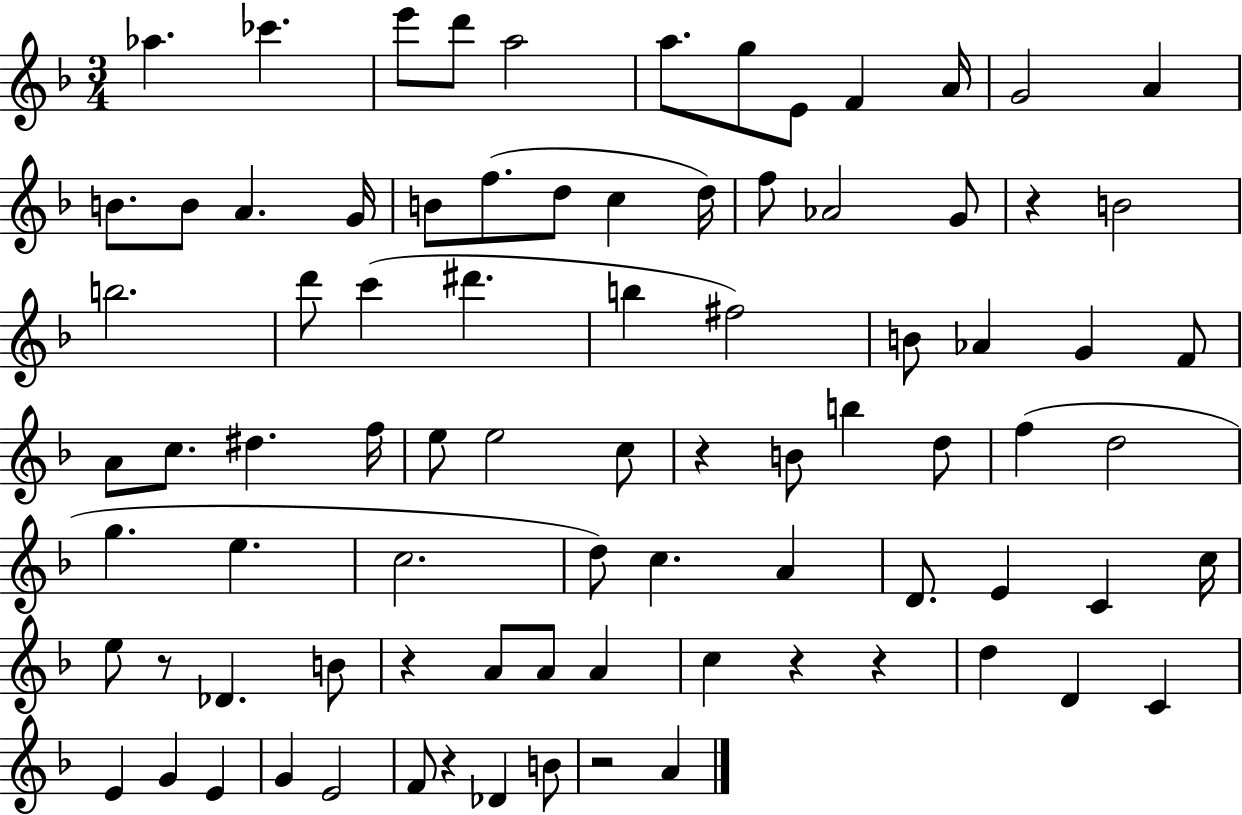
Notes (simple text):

Ab5/q. Cb6/q. E6/e D6/e A5/h A5/e. G5/e E4/e F4/q A4/s G4/h A4/q B4/e. B4/e A4/q. G4/s B4/e F5/e. D5/e C5/q D5/s F5/e Ab4/h G4/e R/q B4/h B5/h. D6/e C6/q D#6/q. B5/q F#5/h B4/e Ab4/q G4/q F4/e A4/e C5/e. D#5/q. F5/s E5/e E5/h C5/e R/q B4/e B5/q D5/e F5/q D5/h G5/q. E5/q. C5/h. D5/e C5/q. A4/q D4/e. E4/q C4/q C5/s E5/e R/e Db4/q. B4/e R/q A4/e A4/e A4/q C5/q R/q R/q D5/q D4/q C4/q E4/q G4/q E4/q G4/q E4/h F4/e R/q Db4/q B4/e R/h A4/q